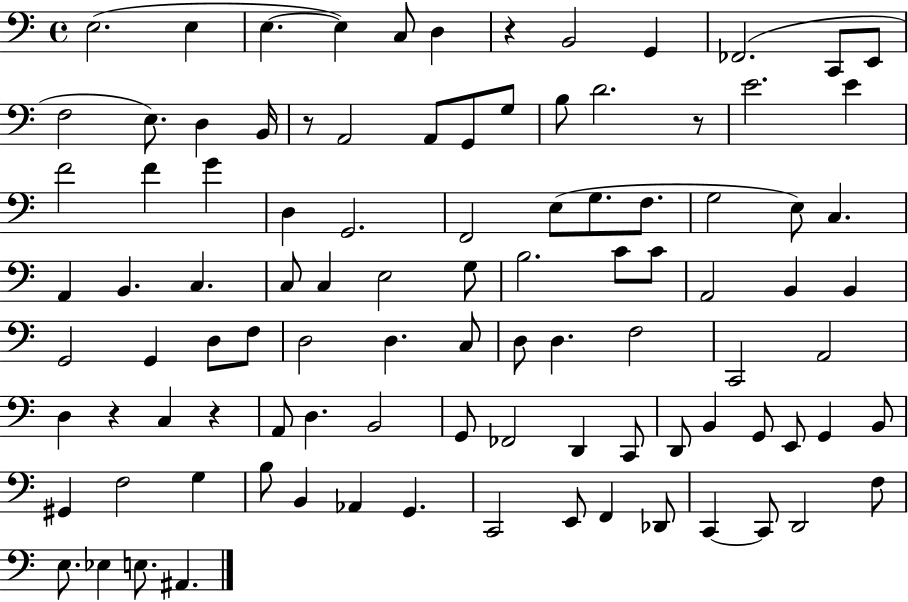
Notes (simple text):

E3/h. E3/q E3/q. E3/q C3/e D3/q R/q B2/h G2/q Fb2/h. C2/e E2/e F3/h E3/e. D3/q B2/s R/e A2/h A2/e G2/e G3/e B3/e D4/h. R/e E4/h. E4/q F4/h F4/q G4/q D3/q G2/h. F2/h E3/e G3/e. F3/e. G3/h E3/e C3/q. A2/q B2/q. C3/q. C3/e C3/q E3/h G3/e B3/h. C4/e C4/e A2/h B2/q B2/q G2/h G2/q D3/e F3/e D3/h D3/q. C3/e D3/e D3/q. F3/h C2/h A2/h D3/q R/q C3/q R/q A2/e D3/q. B2/h G2/e Fb2/h D2/q C2/e D2/e B2/q G2/e E2/e G2/q B2/e G#2/q F3/h G3/q B3/e B2/q Ab2/q G2/q. C2/h E2/e F2/q Db2/e C2/q C2/e D2/h F3/e E3/e. Eb3/q E3/e. A#2/q.